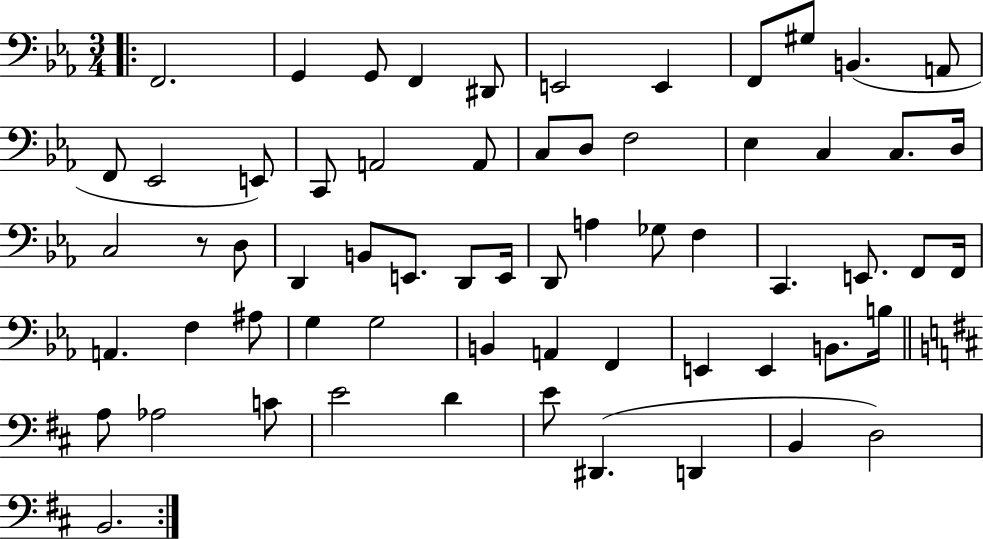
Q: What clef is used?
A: bass